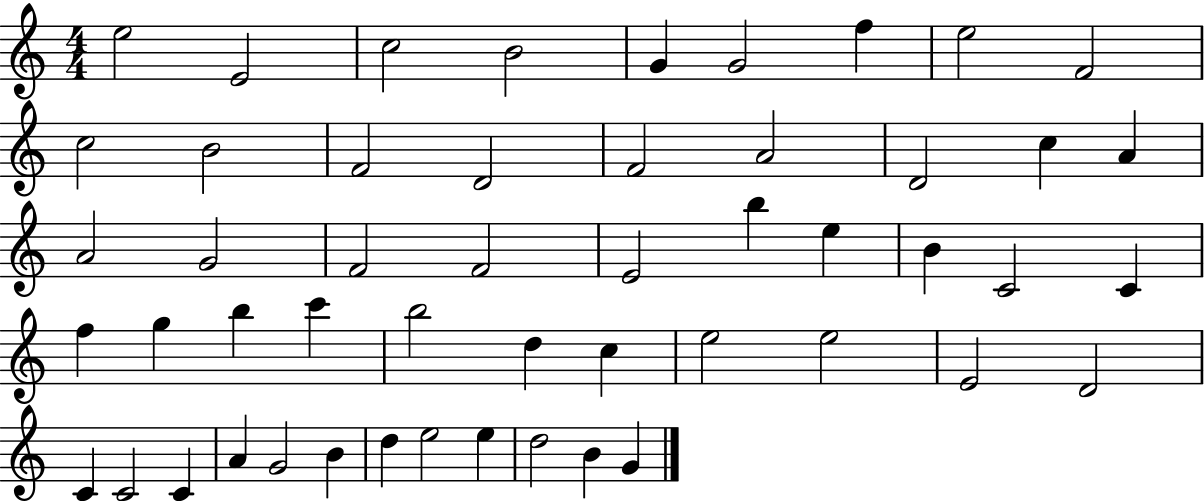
E5/h E4/h C5/h B4/h G4/q G4/h F5/q E5/h F4/h C5/h B4/h F4/h D4/h F4/h A4/h D4/h C5/q A4/q A4/h G4/h F4/h F4/h E4/h B5/q E5/q B4/q C4/h C4/q F5/q G5/q B5/q C6/q B5/h D5/q C5/q E5/h E5/h E4/h D4/h C4/q C4/h C4/q A4/q G4/h B4/q D5/q E5/h E5/q D5/h B4/q G4/q